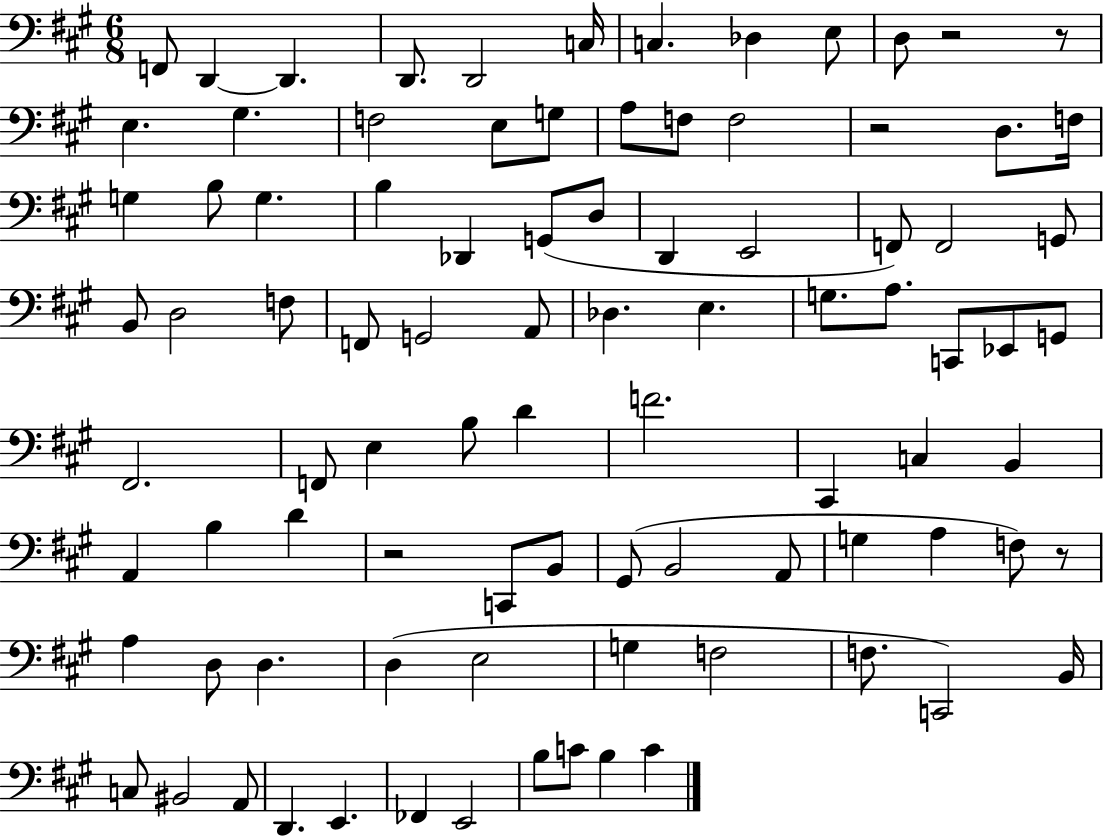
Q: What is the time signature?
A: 6/8